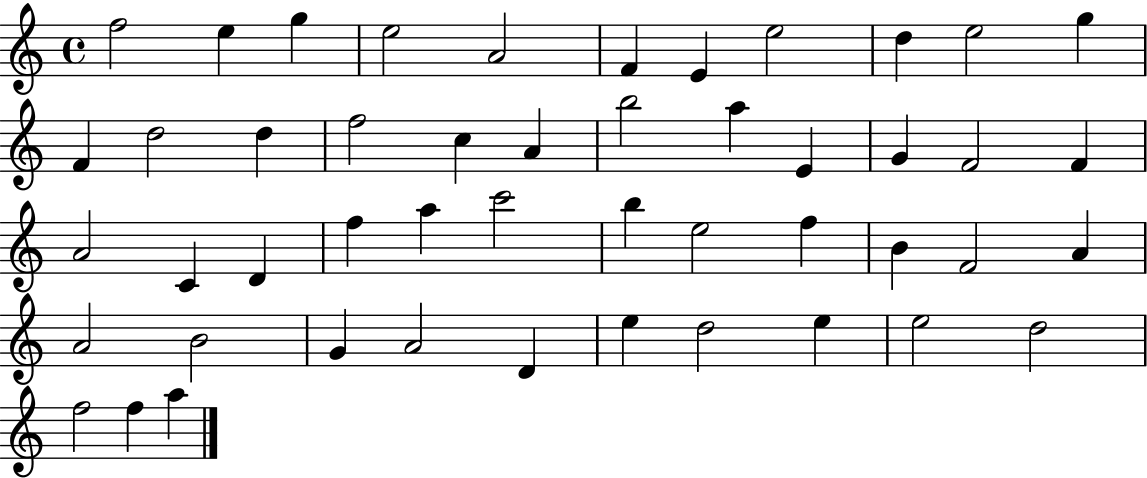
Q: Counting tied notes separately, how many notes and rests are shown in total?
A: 48